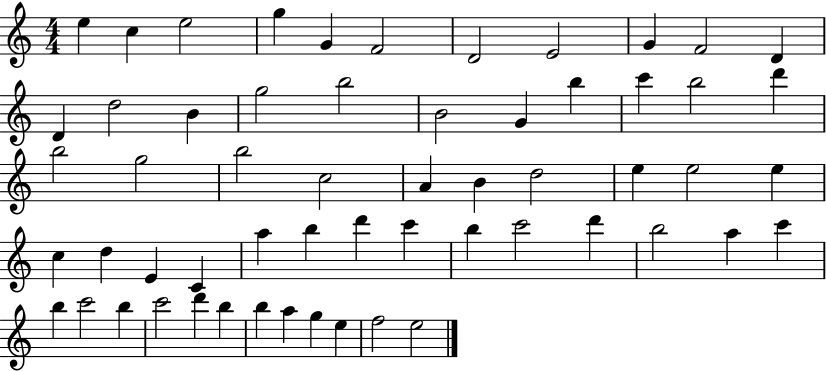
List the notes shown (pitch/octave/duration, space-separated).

E5/q C5/q E5/h G5/q G4/q F4/h D4/h E4/h G4/q F4/h D4/q D4/q D5/h B4/q G5/h B5/h B4/h G4/q B5/q C6/q B5/h D6/q B5/h G5/h B5/h C5/h A4/q B4/q D5/h E5/q E5/h E5/q C5/q D5/q E4/q C4/q A5/q B5/q D6/q C6/q B5/q C6/h D6/q B5/h A5/q C6/q B5/q C6/h B5/q C6/h D6/q B5/q B5/q A5/q G5/q E5/q F5/h E5/h